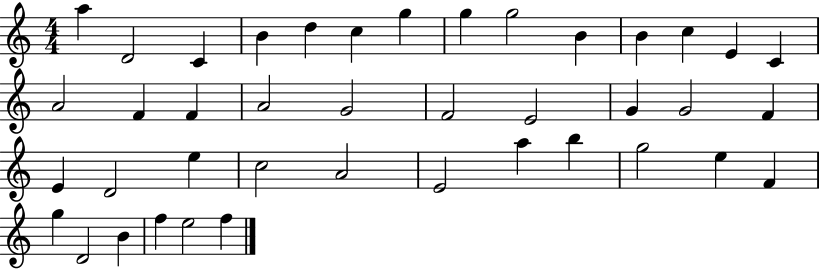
X:1
T:
M:4/4
L:1/8
K:C
a2 D4 C2 | B2 d2 c2 g2 | g2 g4 B2 | B2 c2 E2 C2 |
A4 F2 F2 | A4 G4 | F4 E4 | G2 G4 F2 |
E2 D4 e2 | c4 A4 | E4 a2 b2 | g4 e2 F2 |
g2 D4 B2 | f2 e4 f2 |]